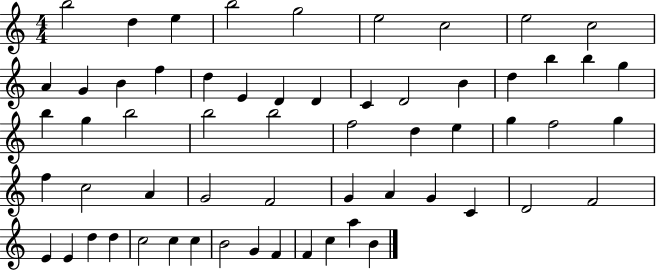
{
  \clef treble
  \numericTimeSignature
  \time 4/4
  \key c \major
  b''2 d''4 e''4 | b''2 g''2 | e''2 c''2 | e''2 c''2 | \break a'4 g'4 b'4 f''4 | d''4 e'4 d'4 d'4 | c'4 d'2 b'4 | d''4 b''4 b''4 g''4 | \break b''4 g''4 b''2 | b''2 b''2 | f''2 d''4 e''4 | g''4 f''2 g''4 | \break f''4 c''2 a'4 | g'2 f'2 | g'4 a'4 g'4 c'4 | d'2 f'2 | \break e'4 e'4 d''4 d''4 | c''2 c''4 c''4 | b'2 g'4 f'4 | f'4 c''4 a''4 b'4 | \break \bar "|."
}